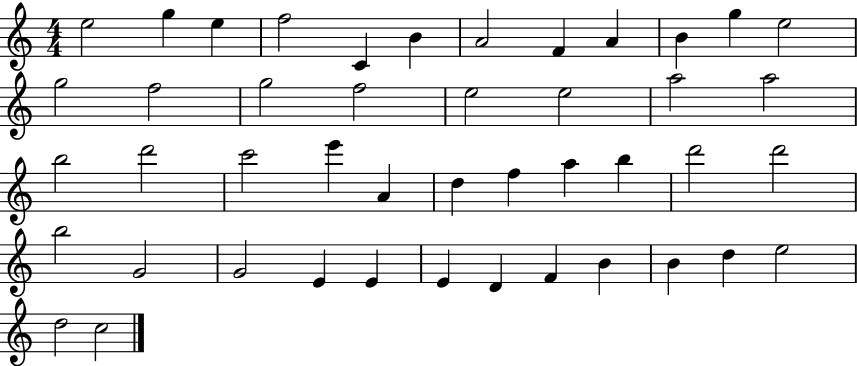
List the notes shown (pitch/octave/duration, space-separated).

E5/h G5/q E5/q F5/h C4/q B4/q A4/h F4/q A4/q B4/q G5/q E5/h G5/h F5/h G5/h F5/h E5/h E5/h A5/h A5/h B5/h D6/h C6/h E6/q A4/q D5/q F5/q A5/q B5/q D6/h D6/h B5/h G4/h G4/h E4/q E4/q E4/q D4/q F4/q B4/q B4/q D5/q E5/h D5/h C5/h